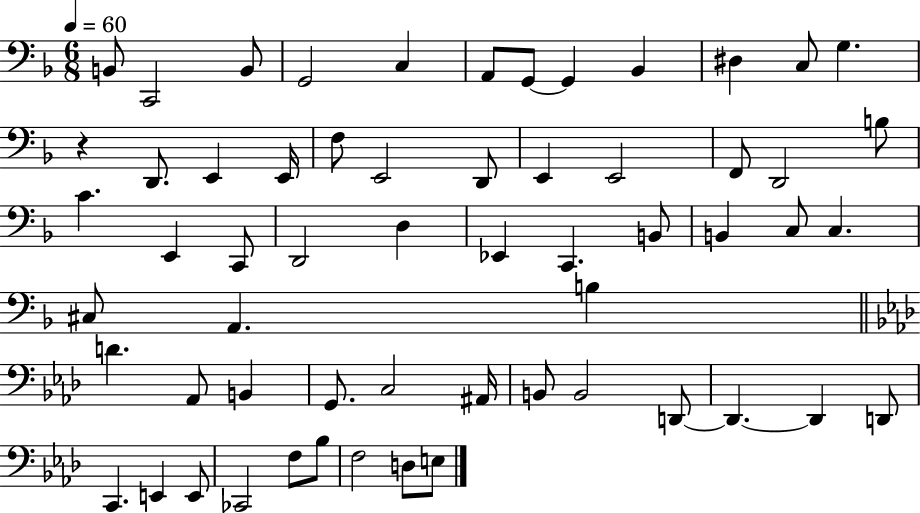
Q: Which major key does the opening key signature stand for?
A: F major